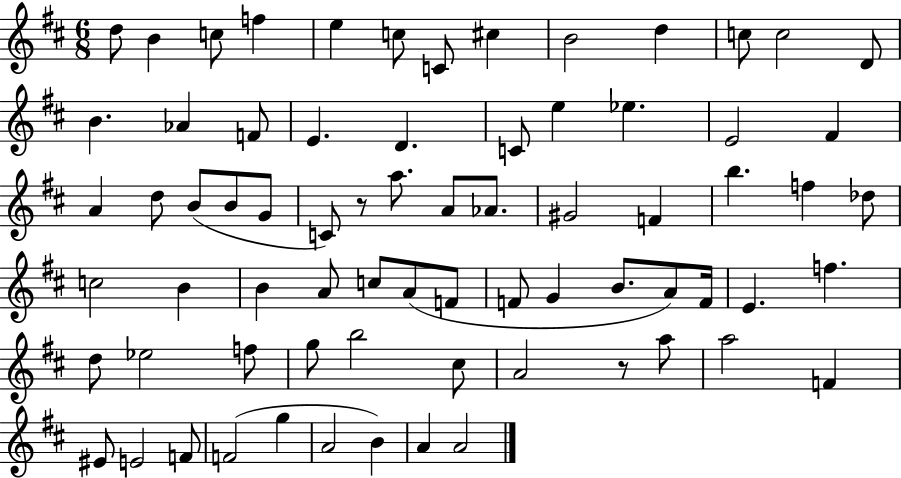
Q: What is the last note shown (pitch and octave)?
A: A4